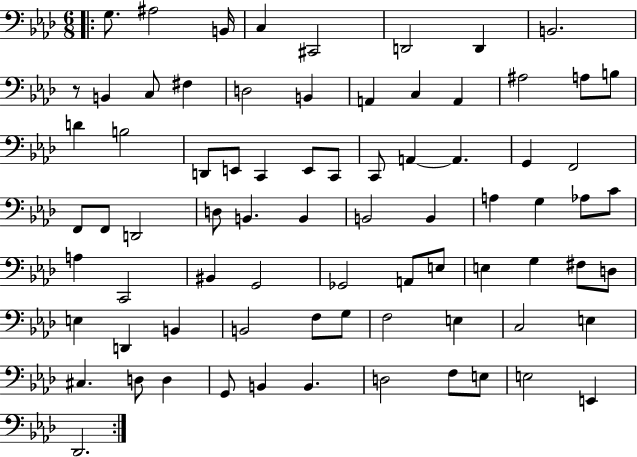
G3/e. A#3/h B2/s C3/q C#2/h D2/h D2/q B2/h. R/e B2/q C3/e F#3/q D3/h B2/q A2/q C3/q A2/q A#3/h A3/e B3/e D4/q B3/h D2/e E2/e C2/q E2/e C2/e C2/e A2/q A2/q. G2/q F2/h F2/e F2/e D2/h D3/e B2/q. B2/q B2/h B2/q A3/q G3/q Ab3/e C4/e A3/q C2/h B#2/q G2/h Gb2/h A2/e E3/e E3/q G3/q F#3/e D3/e E3/q D2/q B2/q B2/h F3/e G3/e F3/h E3/q C3/h E3/q C#3/q. D3/e D3/q G2/e B2/q B2/q. D3/h F3/e E3/e E3/h E2/q Db2/h.